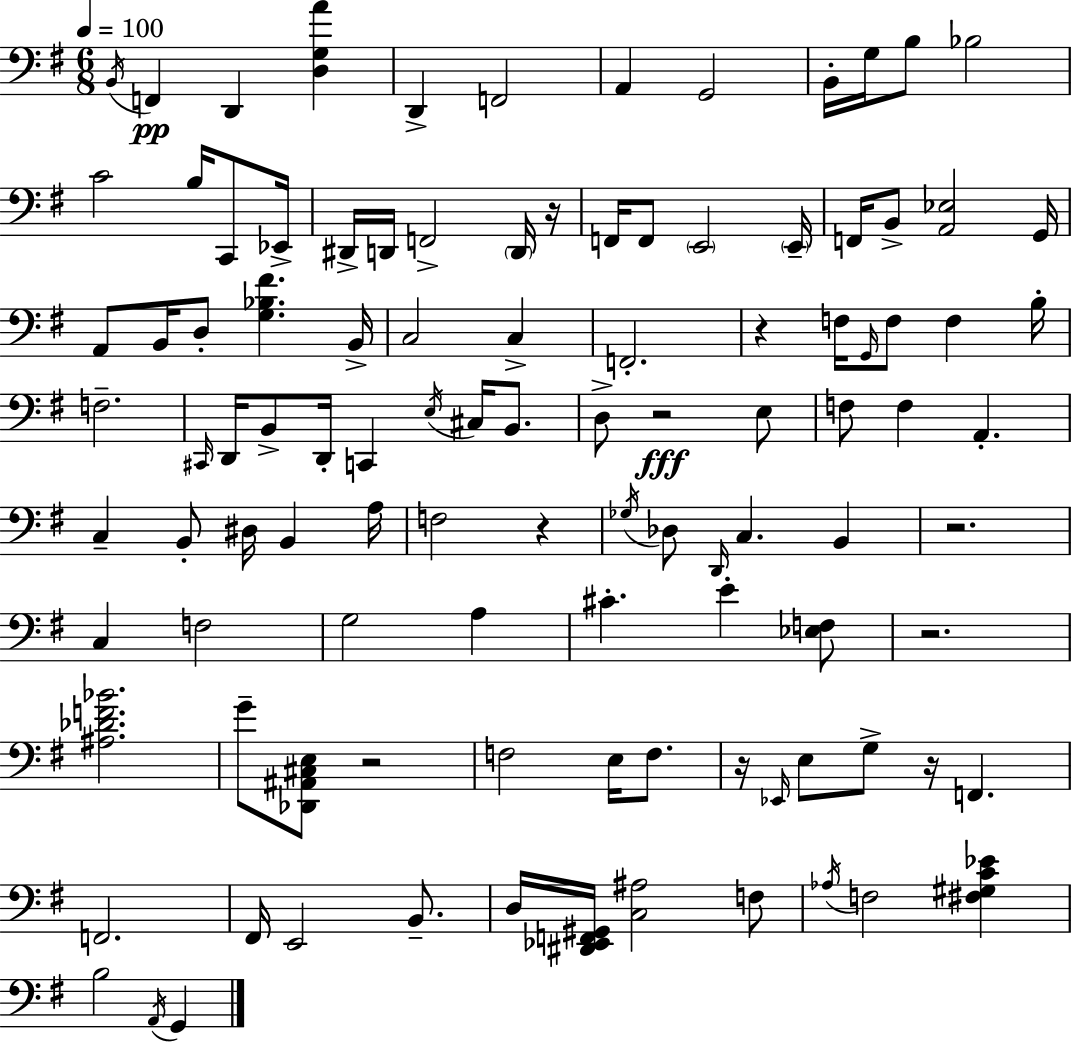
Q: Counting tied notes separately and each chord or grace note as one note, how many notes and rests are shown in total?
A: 106